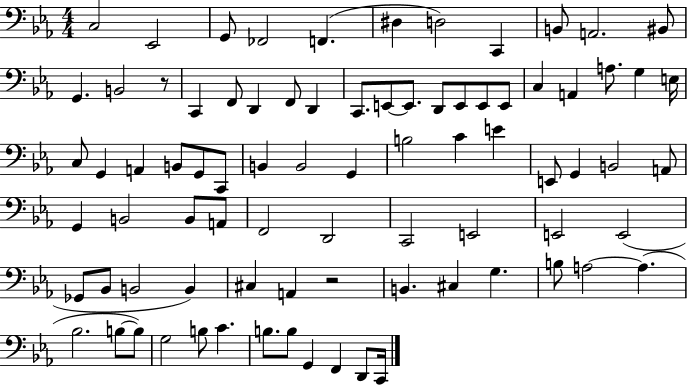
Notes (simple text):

C3/h Eb2/h G2/e Fb2/h F2/q. D#3/q D3/h C2/q B2/e A2/h. B#2/e G2/q. B2/h R/e C2/q F2/e D2/q F2/e D2/q C2/e. E2/e E2/e. D2/e E2/e E2/e E2/e C3/q A2/q A3/e. G3/q E3/s C3/e G2/q A2/q B2/e G2/e C2/e B2/q B2/h G2/q B3/h C4/q E4/q E2/e G2/q B2/h A2/e G2/q B2/h B2/e A2/e F2/h D2/h C2/h E2/h E2/h E2/h Gb2/e Bb2/e B2/h B2/q C#3/q A2/q R/h B2/q. C#3/q G3/q. B3/e A3/h A3/q. Bb3/h. B3/e B3/e G3/h B3/e C4/q. B3/e. B3/e G2/q F2/q D2/e C2/s